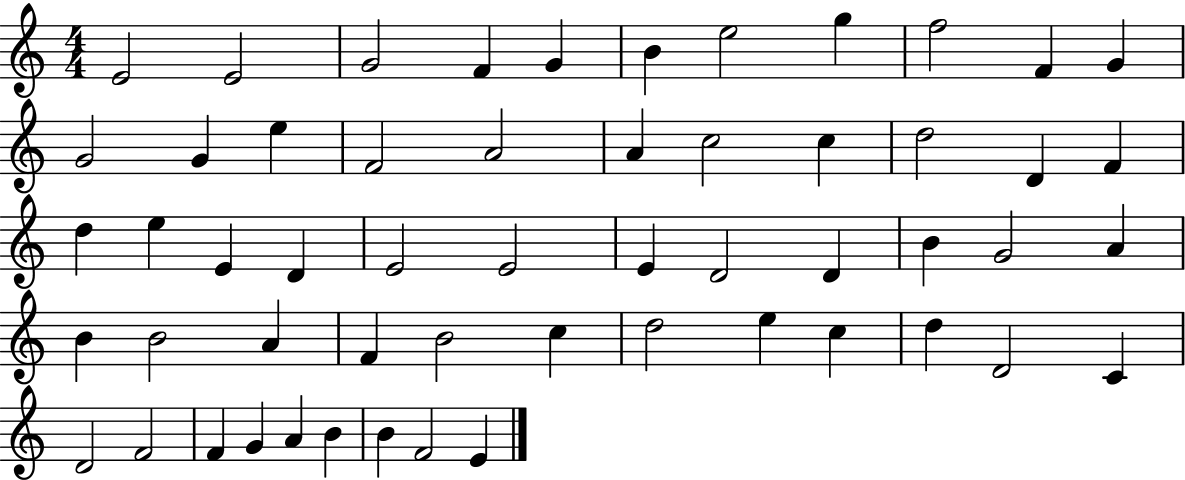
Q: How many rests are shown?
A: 0